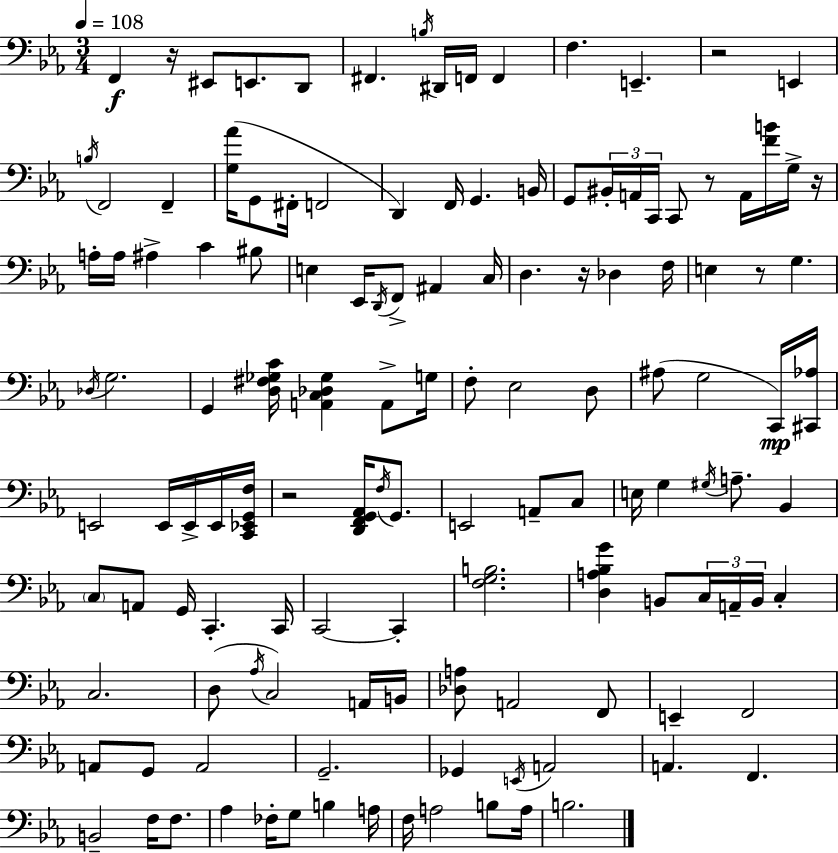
X:1
T:
M:3/4
L:1/8
Q:1/4=108
K:Eb clef=bass
!f!F,,2 z/2 ^E,, =E,,3/2 D,, | ^F,,3 {/=B,/2} ^D,,/2 =F,,/2 =F,,2 | F,3 !tenuto!=E,,3 | z4 =E,,2 |
{/=B,/2} F,,4 !tenuto!F,,2 | ([G,A]/2 G,, .^F,,/2 =F,,4 | D,,2) F,,/2 G,,3 =B,,/2 | G,, (3.^B,,/2 =A,,/2 C,,/2 C,, z =A,,/2 [F=B]/2 !accent!G,/2 z/2 |
.=A,/2 =A,/2 !accent!^A,2 C2 ^B, | =E,2 _E,,/2 {/D,,/2} !accent!F,, ^A,,2 C,/2 | D,3 z/2 _D,2 F,/2 | =E,2 z G,3 |
{/_D,/2} G,6 | G,,2 [D,^F,_G,C]/2 [=A,,C,_D,_G,]2 !accent!=A,, =G,/2 | .F, E,4 D, | (^A, G,4 !mp!C,,/2) [^C,,_A,]/2 |
=E,,4 =E,,/2 !accent!=E,,/2 =E,,/2 [C,,_E,,G,,F,]/2 | z4 [D,,F,,G,,A,,]/2 {/F,/2} G,,3/2 | =E,,4 !tenuto!=A,, C, | =E,/2 G,2 {/^G,/2} !tenuto!=A,3/2 B,,2 |
C, =A,, G,,/2 .C,,3 C,,/2 | C,,4- .C,,2 | [F,G,=B,]6 | [D,=A,B,G]2 =B,, (3C,/2 !tenuto!=A,,/2 =B,,/2 .C,2 |
C,6 | (D, {/A,/2} C,4) =A,,/2 =B,,/2 | [_D,=A,] =A,,4 F,, | !tenuto!=E,,2 F,,4 |
=A,, G,, =A,,4 | !tenuto!G,,6 | _G,,2 {/=E,,/2} =A,,4 | =A,,3 F,,3 |
!tenuto!=B,,4 F,/2 F,3/2 | A,2 ._F,/2 G, =B,2 =A,/2 | F,/2 =A,4 =B, =A,/2 | =B,6 |]